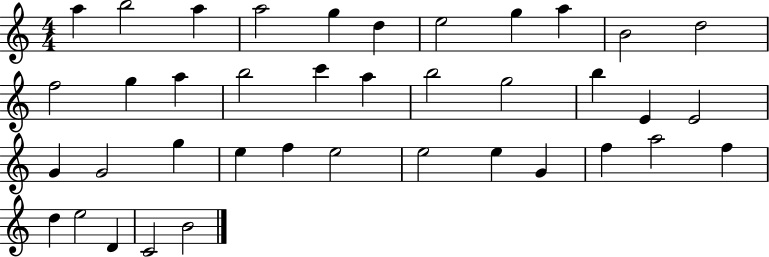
A5/q B5/h A5/q A5/h G5/q D5/q E5/h G5/q A5/q B4/h D5/h F5/h G5/q A5/q B5/h C6/q A5/q B5/h G5/h B5/q E4/q E4/h G4/q G4/h G5/q E5/q F5/q E5/h E5/h E5/q G4/q F5/q A5/h F5/q D5/q E5/h D4/q C4/h B4/h